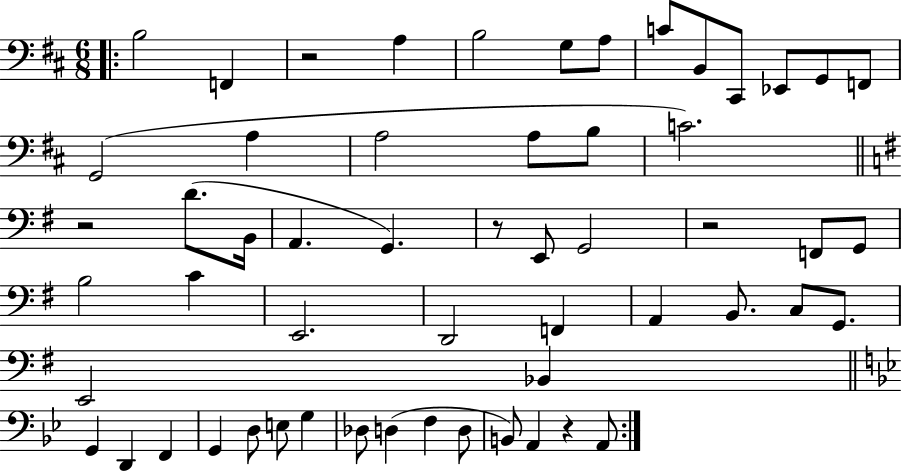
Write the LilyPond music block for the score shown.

{
  \clef bass
  \numericTimeSignature
  \time 6/8
  \key d \major
  \repeat volta 2 { \bar ".|:" b2 f,4 | r2 a4 | b2 g8 a8 | c'8 b,8 cis,8 ees,8 g,8 f,8 | \break g,2( a4 | a2 a8 b8 | c'2.) | \bar "||" \break \key e \minor r2 d'8.( b,16 | a,4. g,4.) | r8 e,8 g,2 | r2 f,8 g,8 | \break b2 c'4 | e,2. | d,2 f,4 | a,4 b,8. c8 g,8. | \break e,2 bes,4 | \bar "||" \break \key bes \major g,4 d,4 f,4 | g,4 d8 e8 g4 | des8 d4( f4 d8 | b,8) a,4 r4 a,8 | \break }
}